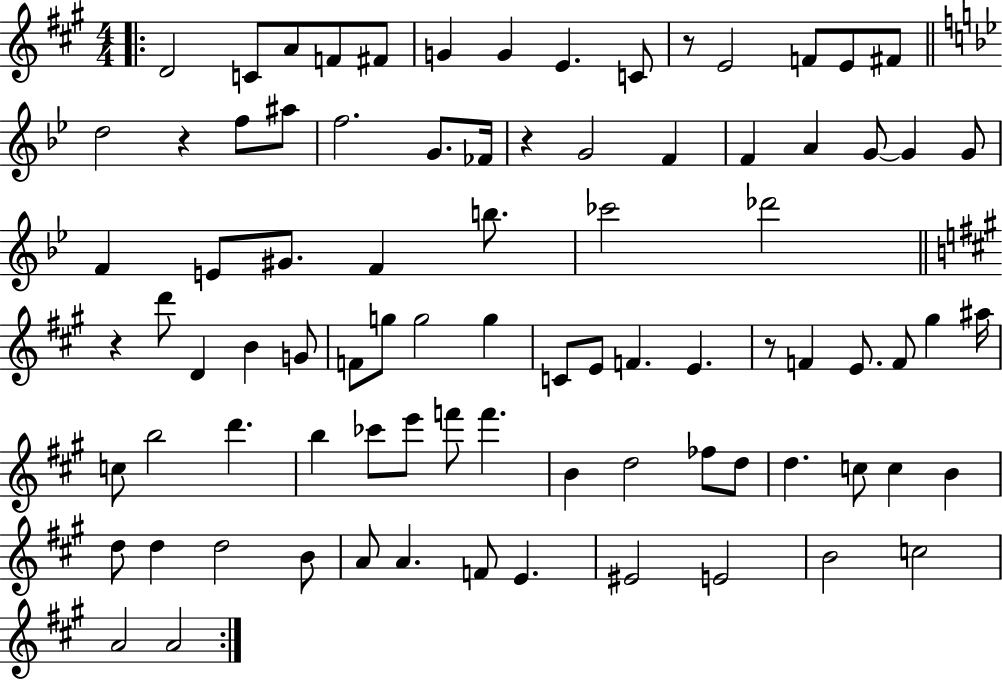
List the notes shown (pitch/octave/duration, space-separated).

D4/h C4/e A4/e F4/e F#4/e G4/q G4/q E4/q. C4/e R/e E4/h F4/e E4/e F#4/e D5/h R/q F5/e A#5/e F5/h. G4/e. Fb4/s R/q G4/h F4/q F4/q A4/q G4/e G4/q G4/e F4/q E4/e G#4/e. F4/q B5/e. Cb6/h Db6/h R/q D6/e D4/q B4/q G4/e F4/e G5/e G5/h G5/q C4/e E4/e F4/q. E4/q. R/e F4/q E4/e. F4/e G#5/q A#5/s C5/e B5/h D6/q. B5/q Cb6/e E6/e F6/e F6/q. B4/q D5/h Fb5/e D5/e D5/q. C5/e C5/q B4/q D5/e D5/q D5/h B4/e A4/e A4/q. F4/e E4/q. E#4/h E4/h B4/h C5/h A4/h A4/h